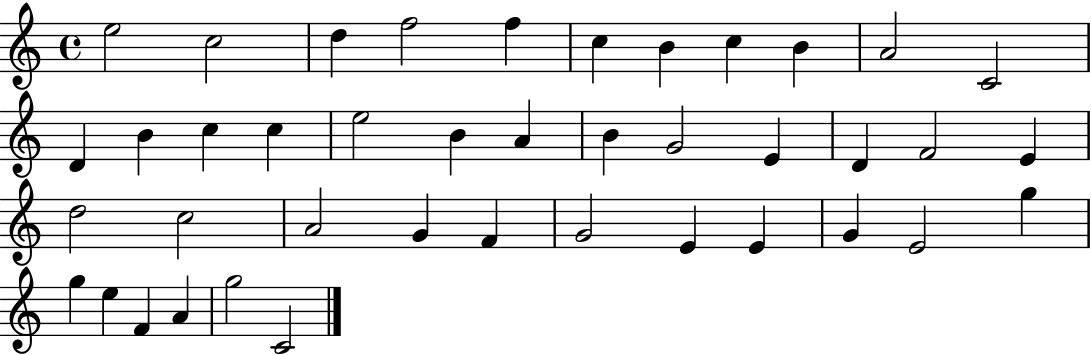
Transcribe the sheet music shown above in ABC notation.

X:1
T:
M:C
L:1/8
K:C
e4 c4 | d2 f4 f2 | c2 B2 c2 B2 | A4 C4 |
D2 B2 c2 c2 | e4 B2 A2 | B2 G4 E2 | D2 F4 E2 |
d4 c4 | A4 G2 F2 | G4 E2 E2 | G2 E4 g2 |
g2 e2 F2 A2 | g4 C4 |]